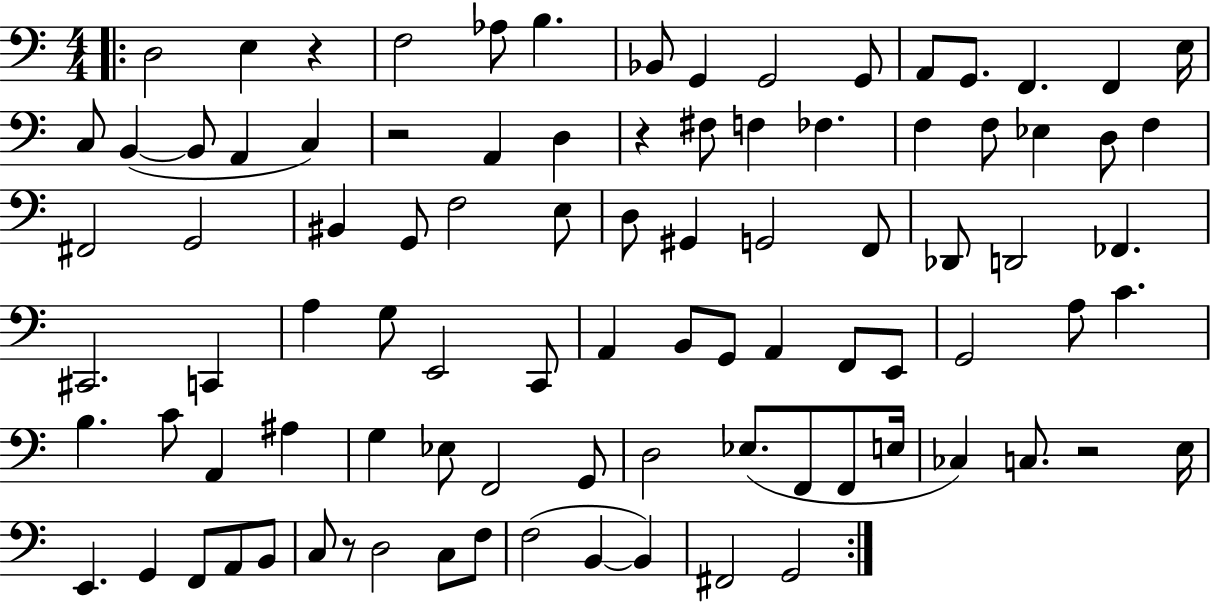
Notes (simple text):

D3/h E3/q R/q F3/h Ab3/e B3/q. Bb2/e G2/q G2/h G2/e A2/e G2/e. F2/q. F2/q E3/s C3/e B2/q B2/e A2/q C3/q R/h A2/q D3/q R/q F#3/e F3/q Fb3/q. F3/q F3/e Eb3/q D3/e F3/q F#2/h G2/h B#2/q G2/e F3/h E3/e D3/e G#2/q G2/h F2/e Db2/e D2/h Fb2/q. C#2/h. C2/q A3/q G3/e E2/h C2/e A2/q B2/e G2/e A2/q F2/e E2/e G2/h A3/e C4/q. B3/q. C4/e A2/q A#3/q G3/q Eb3/e F2/h G2/e D3/h Eb3/e. F2/e F2/e E3/s Cb3/q C3/e. R/h E3/s E2/q. G2/q F2/e A2/e B2/e C3/e R/e D3/h C3/e F3/e F3/h B2/q B2/q F#2/h G2/h